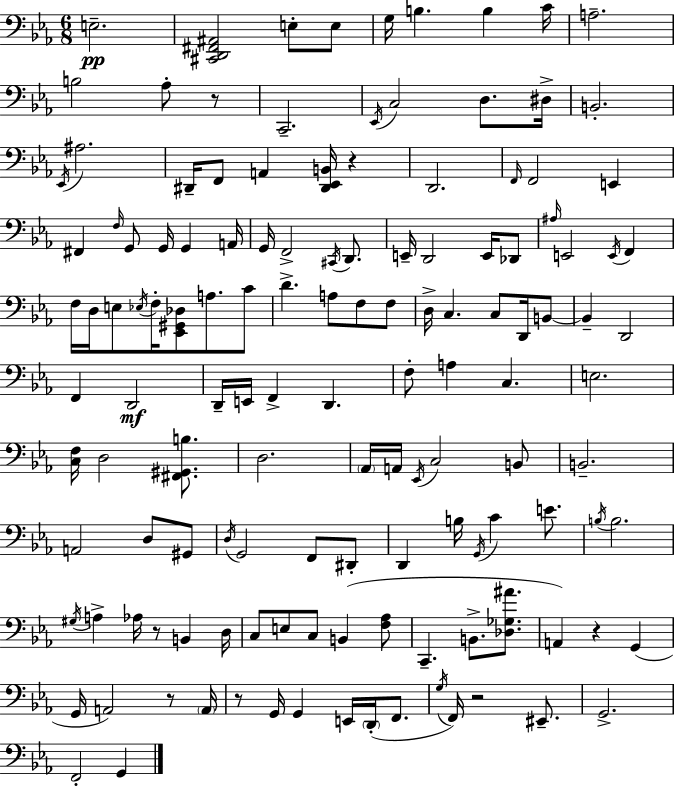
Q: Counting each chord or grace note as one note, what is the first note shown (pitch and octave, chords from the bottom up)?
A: E3